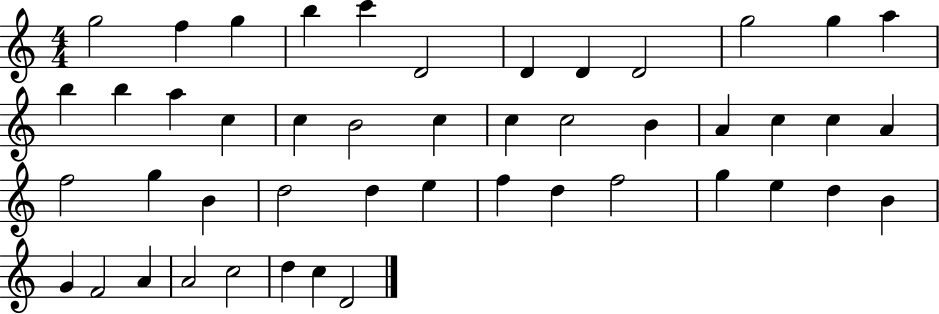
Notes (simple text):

G5/h F5/q G5/q B5/q C6/q D4/h D4/q D4/q D4/h G5/h G5/q A5/q B5/q B5/q A5/q C5/q C5/q B4/h C5/q C5/q C5/h B4/q A4/q C5/q C5/q A4/q F5/h G5/q B4/q D5/h D5/q E5/q F5/q D5/q F5/h G5/q E5/q D5/q B4/q G4/q F4/h A4/q A4/h C5/h D5/q C5/q D4/h